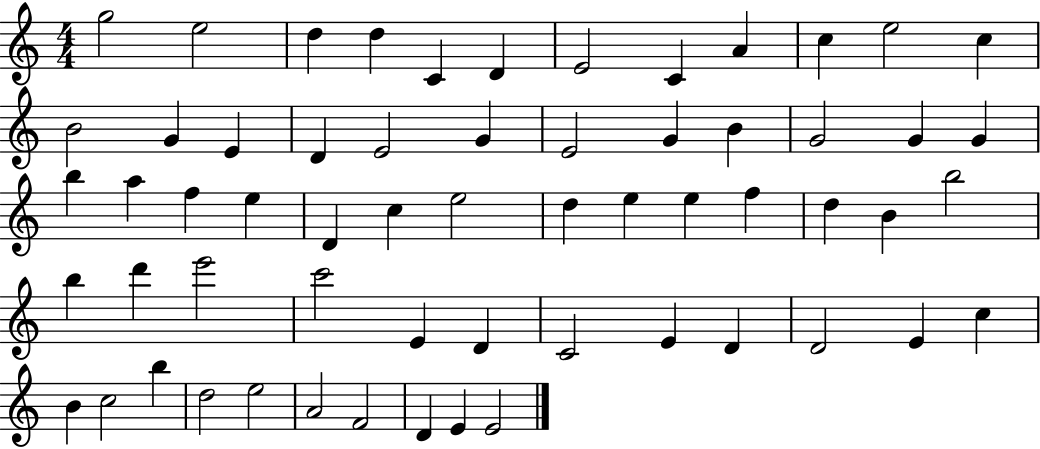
G5/h E5/h D5/q D5/q C4/q D4/q E4/h C4/q A4/q C5/q E5/h C5/q B4/h G4/q E4/q D4/q E4/h G4/q E4/h G4/q B4/q G4/h G4/q G4/q B5/q A5/q F5/q E5/q D4/q C5/q E5/h D5/q E5/q E5/q F5/q D5/q B4/q B5/h B5/q D6/q E6/h C6/h E4/q D4/q C4/h E4/q D4/q D4/h E4/q C5/q B4/q C5/h B5/q D5/h E5/h A4/h F4/h D4/q E4/q E4/h